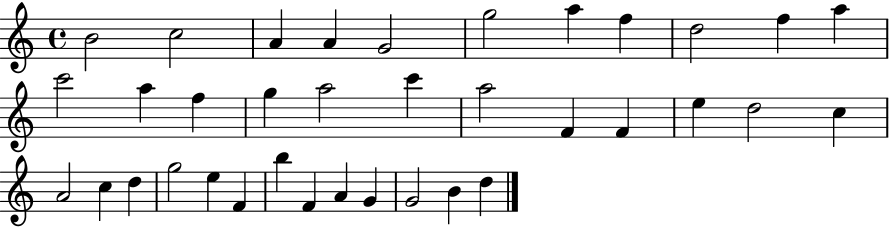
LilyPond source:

{
  \clef treble
  \time 4/4
  \defaultTimeSignature
  \key c \major
  b'2 c''2 | a'4 a'4 g'2 | g''2 a''4 f''4 | d''2 f''4 a''4 | \break c'''2 a''4 f''4 | g''4 a''2 c'''4 | a''2 f'4 f'4 | e''4 d''2 c''4 | \break a'2 c''4 d''4 | g''2 e''4 f'4 | b''4 f'4 a'4 g'4 | g'2 b'4 d''4 | \break \bar "|."
}